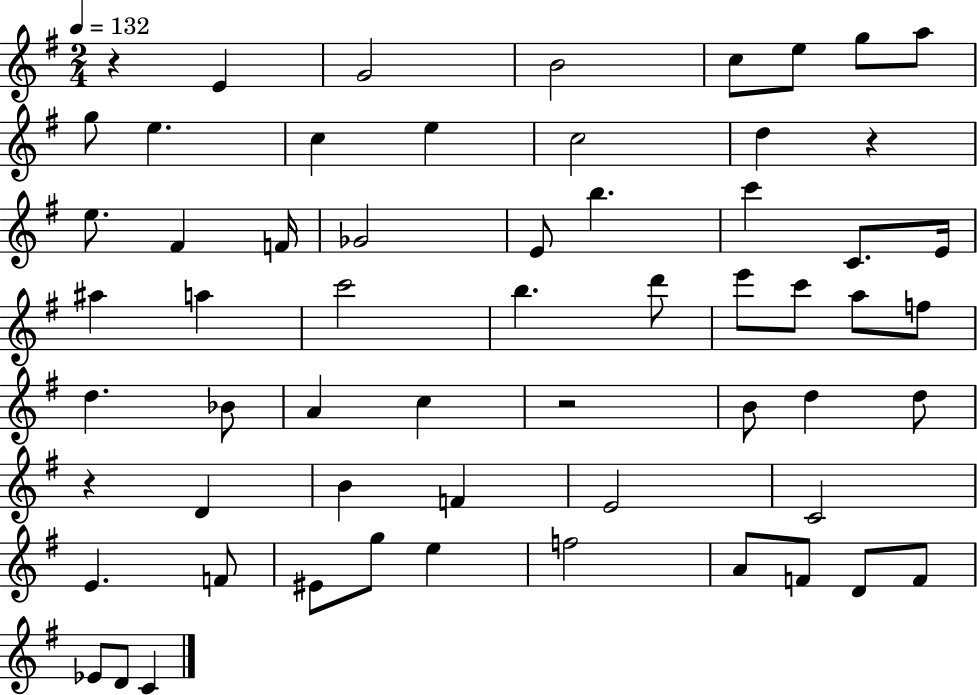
X:1
T:
M:2/4
L:1/8
Q:1/4=132
K:G
z2 E2 | G4 | B4 | c e g a |
g e3 | c2 e2 | c4 | d2 z2 |
e3/2 F2 =F/2 | _G4 | E b3 | c'2 C3/2 E/2 |
^a2 =a2 | c'4 | b3 d' | e' c' a =f |
d3 _B | A2 c2 | z4 | B d2 d |
z2 D2 | B2 =F2 | E4 | C4 |
E3 =F | ^E g =e2 | =f4 | A =F D =F |
_E D C2 |]